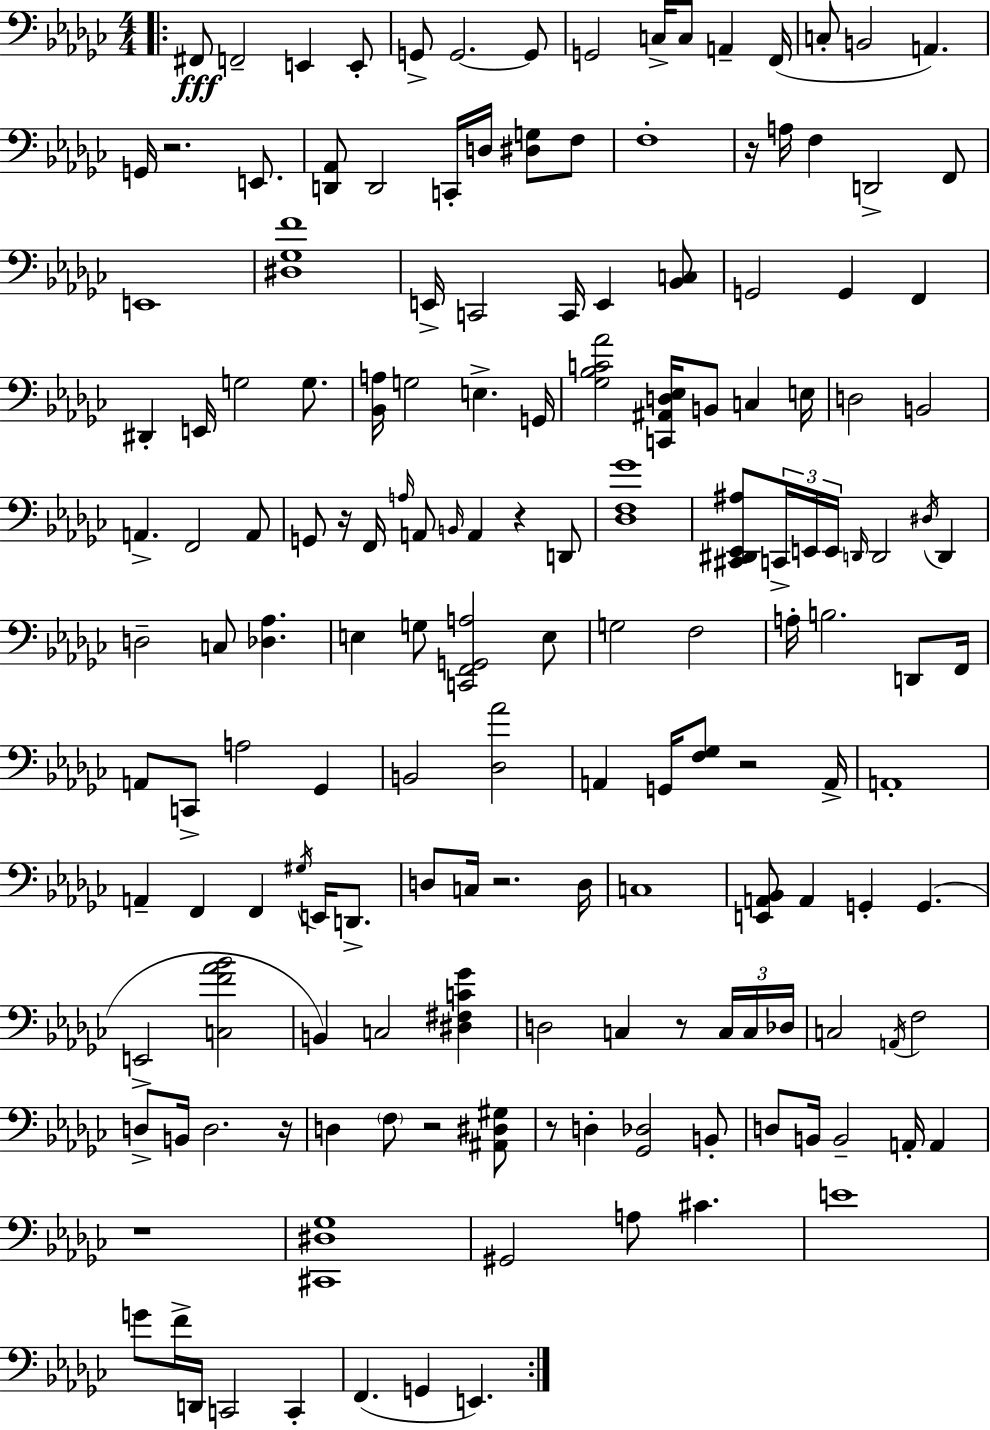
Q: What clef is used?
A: bass